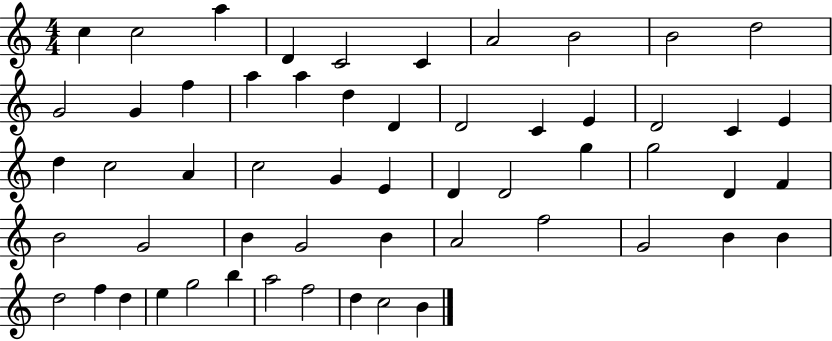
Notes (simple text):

C5/q C5/h A5/q D4/q C4/h C4/q A4/h B4/h B4/h D5/h G4/h G4/q F5/q A5/q A5/q D5/q D4/q D4/h C4/q E4/q D4/h C4/q E4/q D5/q C5/h A4/q C5/h G4/q E4/q D4/q D4/h G5/q G5/h D4/q F4/q B4/h G4/h B4/q G4/h B4/q A4/h F5/h G4/h B4/q B4/q D5/h F5/q D5/q E5/q G5/h B5/q A5/h F5/h D5/q C5/h B4/q